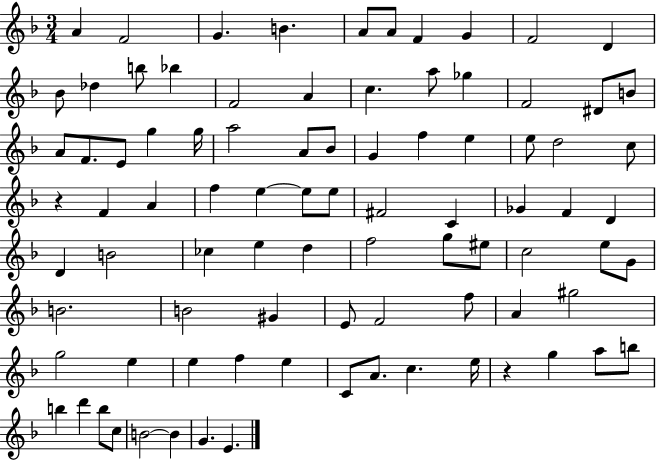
{
  \clef treble
  \numericTimeSignature
  \time 3/4
  \key f \major
  a'4 f'2 | g'4. b'4. | a'8 a'8 f'4 g'4 | f'2 d'4 | \break bes'8 des''4 b''8 bes''4 | f'2 a'4 | c''4. a''8 ges''4 | f'2 dis'8 b'8 | \break a'8 f'8. e'8 g''4 g''16 | a''2 a'8 bes'8 | g'4 f''4 e''4 | e''8 d''2 c''8 | \break r4 f'4 a'4 | f''4 e''4~ e''8 e''8 | fis'2 c'4 | ges'4 f'4 d'4 | \break d'4 b'2 | ces''4 e''4 d''4 | f''2 g''8 eis''8 | c''2 e''8 g'8 | \break b'2. | b'2 gis'4 | e'8 f'2 f''8 | a'4 gis''2 | \break g''2 e''4 | e''4 f''4 e''4 | c'8 a'8. c''4. e''16 | r4 g''4 a''8 b''8 | \break b''4 d'''4 b''8 c''8 | b'2~ b'4 | g'4. e'4. | \bar "|."
}